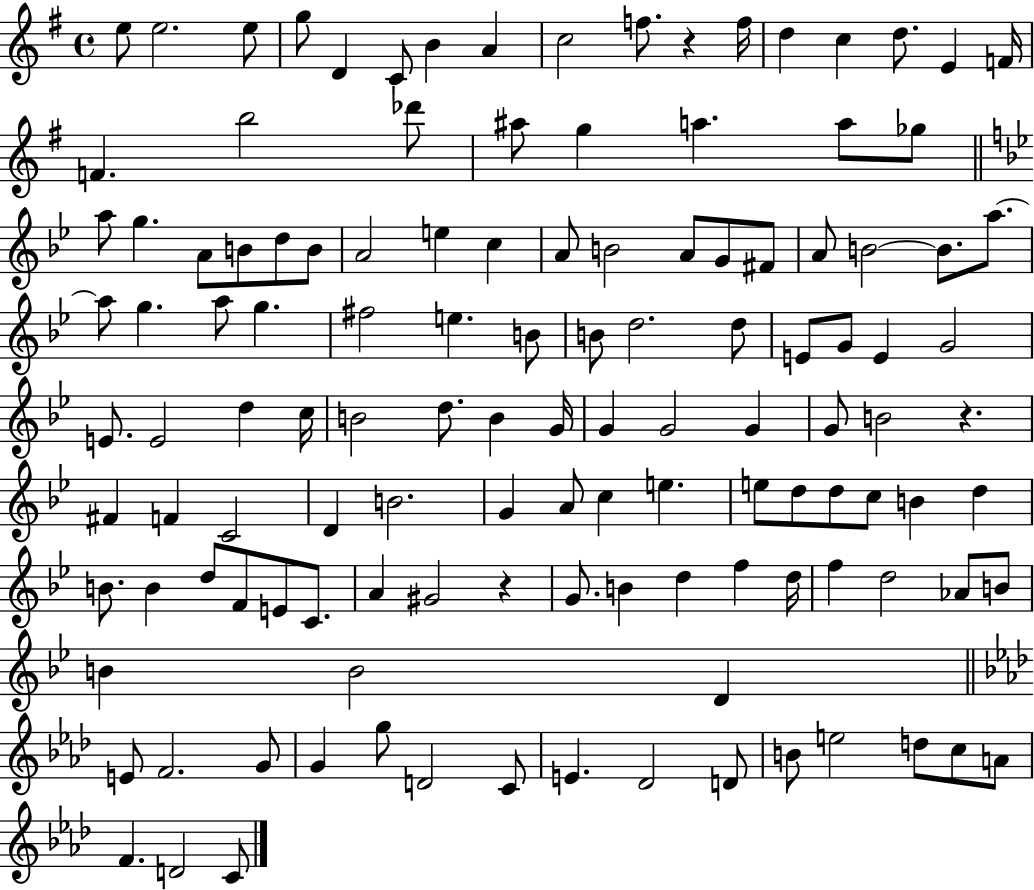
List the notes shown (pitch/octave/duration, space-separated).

E5/e E5/h. E5/e G5/e D4/q C4/e B4/q A4/q C5/h F5/e. R/q F5/s D5/q C5/q D5/e. E4/q F4/s F4/q. B5/h Db6/e A#5/e G5/q A5/q. A5/e Gb5/e A5/e G5/q. A4/e B4/e D5/e B4/e A4/h E5/q C5/q A4/e B4/h A4/e G4/e F#4/e A4/e B4/h B4/e. A5/e. A5/e G5/q. A5/e G5/q. F#5/h E5/q. B4/e B4/e D5/h. D5/e E4/e G4/e E4/q G4/h E4/e. E4/h D5/q C5/s B4/h D5/e. B4/q G4/s G4/q G4/h G4/q G4/e B4/h R/q. F#4/q F4/q C4/h D4/q B4/h. G4/q A4/e C5/q E5/q. E5/e D5/e D5/e C5/e B4/q D5/q B4/e. B4/q D5/e F4/e E4/e C4/e. A4/q G#4/h R/q G4/e. B4/q D5/q F5/q D5/s F5/q D5/h Ab4/e B4/e B4/q B4/h D4/q E4/e F4/h. G4/e G4/q G5/e D4/h C4/e E4/q. Db4/h D4/e B4/e E5/h D5/e C5/e A4/e F4/q. D4/h C4/e